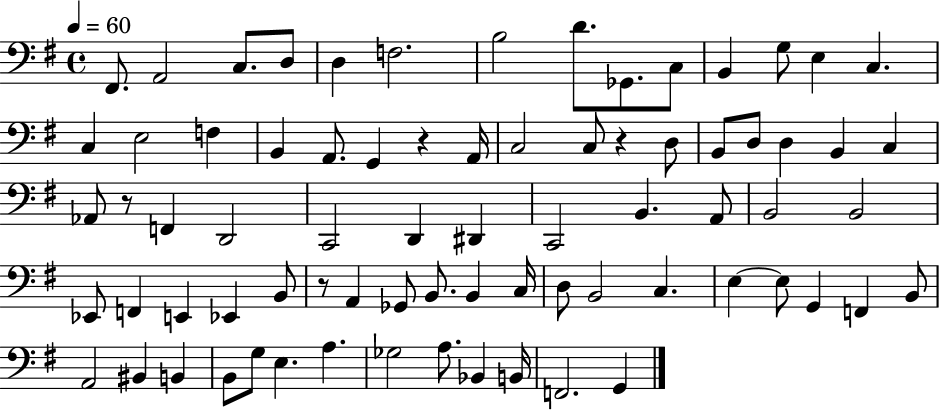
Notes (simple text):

F#2/e. A2/h C3/e. D3/e D3/q F3/h. B3/h D4/e. Gb2/e. C3/e B2/q G3/e E3/q C3/q. C3/q E3/h F3/q B2/q A2/e. G2/q R/q A2/s C3/h C3/e R/q D3/e B2/e D3/e D3/q B2/q C3/q Ab2/e R/e F2/q D2/h C2/h D2/q D#2/q C2/h B2/q. A2/e B2/h B2/h Eb2/e F2/q E2/q Eb2/q B2/e R/e A2/q Gb2/e B2/e. B2/q C3/s D3/e B2/h C3/q. E3/q E3/e G2/q F2/q B2/e A2/h B#2/q B2/q B2/e G3/e E3/q. A3/q. Gb3/h A3/e. Bb2/q B2/s F2/h. G2/q